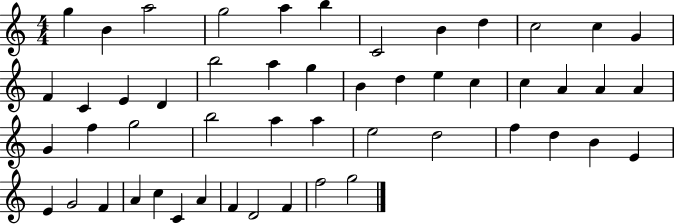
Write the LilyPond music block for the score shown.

{
  \clef treble
  \numericTimeSignature
  \time 4/4
  \key c \major
  g''4 b'4 a''2 | g''2 a''4 b''4 | c'2 b'4 d''4 | c''2 c''4 g'4 | \break f'4 c'4 e'4 d'4 | b''2 a''4 g''4 | b'4 d''4 e''4 c''4 | c''4 a'4 a'4 a'4 | \break g'4 f''4 g''2 | b''2 a''4 a''4 | e''2 d''2 | f''4 d''4 b'4 e'4 | \break e'4 g'2 f'4 | a'4 c''4 c'4 a'4 | f'4 d'2 f'4 | f''2 g''2 | \break \bar "|."
}